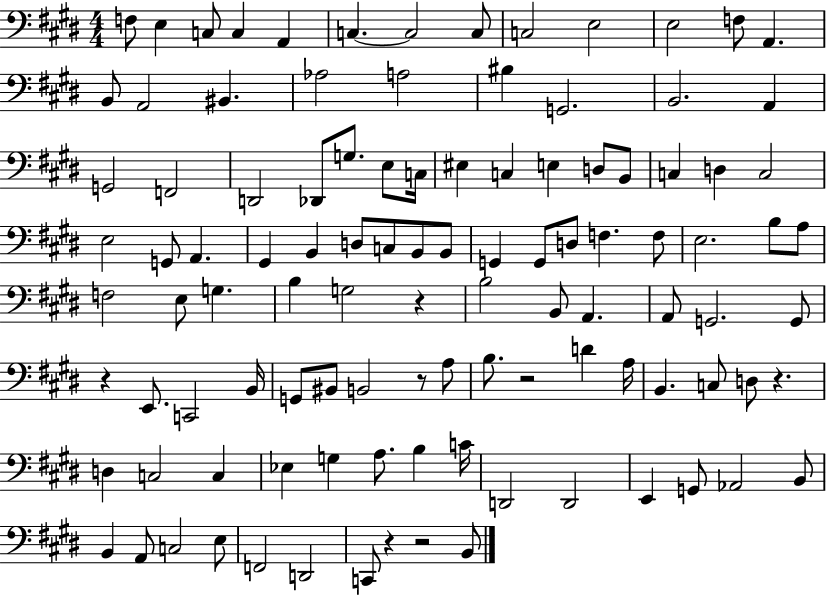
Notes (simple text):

F3/e E3/q C3/e C3/q A2/q C3/q. C3/h C3/e C3/h E3/h E3/h F3/e A2/q. B2/e A2/h B#2/q. Ab3/h A3/h B#3/q G2/h. B2/h. A2/q G2/h F2/h D2/h Db2/e G3/e. E3/e C3/s E#3/q C3/q E3/q D3/e B2/e C3/q D3/q C3/h E3/h G2/e A2/q. G#2/q B2/q D3/e C3/e B2/e B2/e G2/q G2/e D3/e F3/q. F3/e E3/h. B3/e A3/e F3/h E3/e G3/q. B3/q G3/h R/q B3/h B2/e A2/q. A2/e G2/h. G2/e R/q E2/e. C2/h B2/s G2/e B#2/e B2/h R/e A3/e B3/e. R/h D4/q A3/s B2/q. C3/e D3/e R/q. D3/q C3/h C3/q Eb3/q G3/q A3/e. B3/q C4/s D2/h D2/h E2/q G2/e Ab2/h B2/e B2/q A2/e C3/h E3/e F2/h D2/h C2/e R/q R/h B2/e